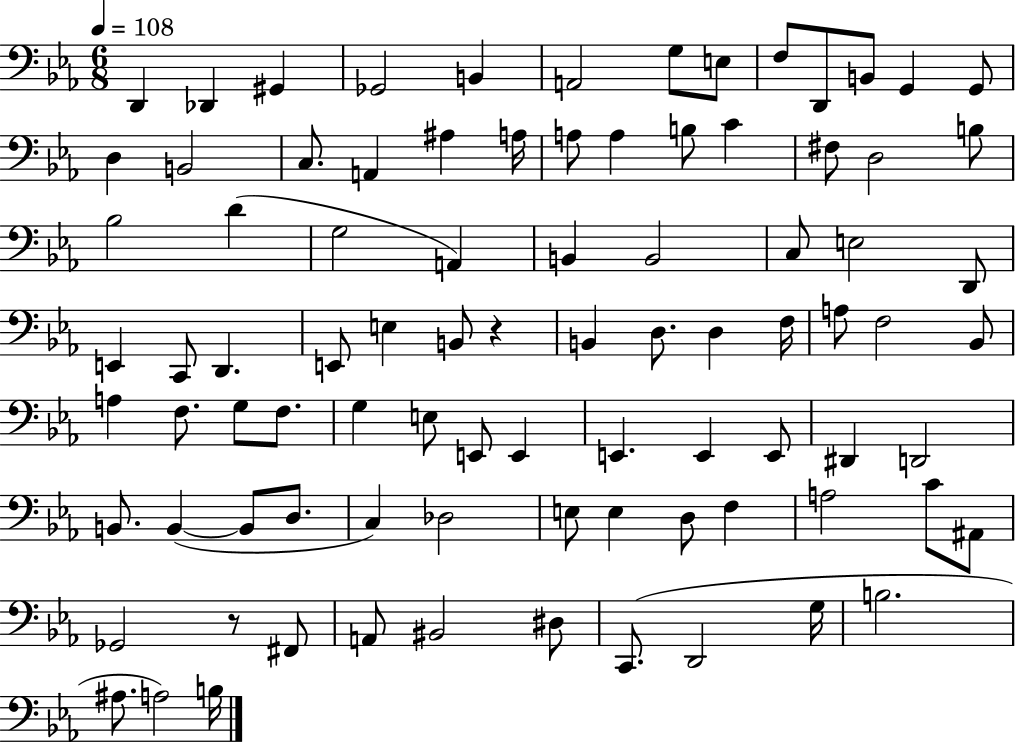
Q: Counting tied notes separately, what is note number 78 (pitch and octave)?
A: B#2